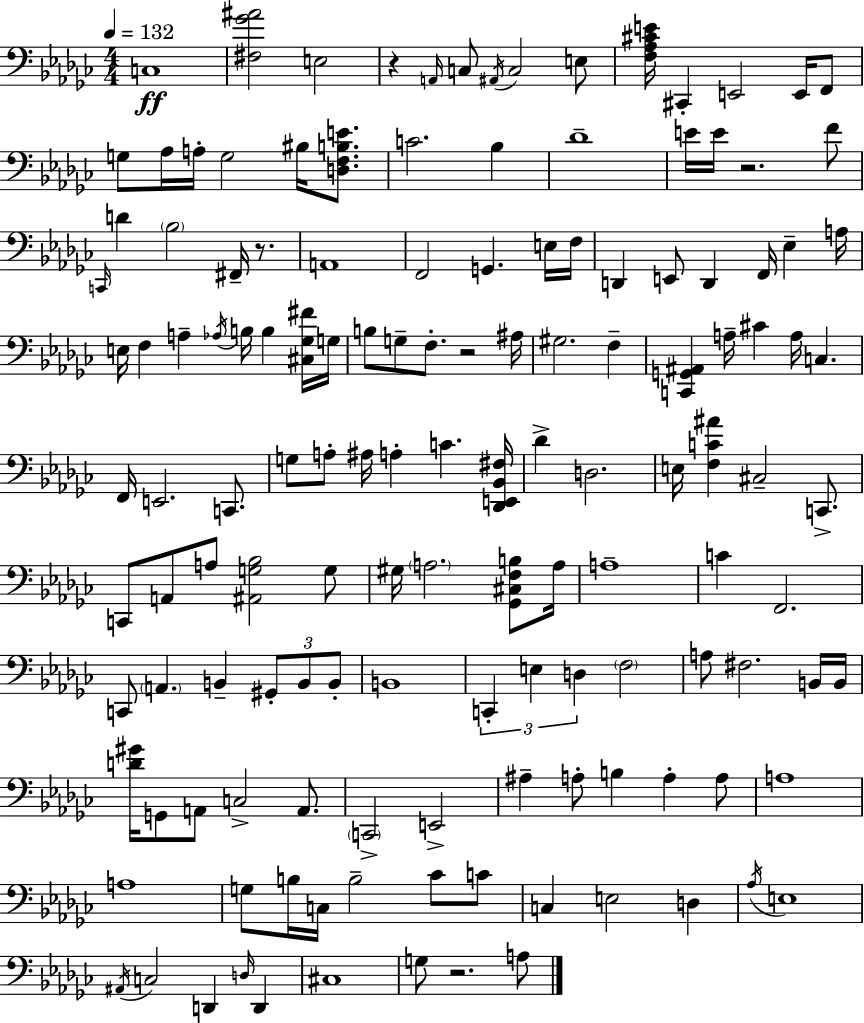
X:1
T:
M:4/4
L:1/8
Q:1/4=132
K:Ebm clef=bass
!ff!=C,8 | [^F,G^A]4 =E,4 | z2 {=A,,/2} =C, {/^A,,/2} =C,4 =E, | [F,A,^C=E]/2 .^C,,2 =E,,4 =E,,/2 F,, |
=G, A,/2 .=A,/2 =G,4 ^B,/2 [=D,F,=B,=E]3/2 | =C6 B,2 | !tenuto!D8 | =E/2 =E/2 z6 F |
{=C,,/2} =D2 B,4 !tenuto!^F,,/2 z3/2 | =A,,8 | F,,4 =G,,3 =E,/2 F,/2 | =D,,2 =E,, =D,,2 F,,/2 !tenuto!_E,2 =A,/2 |
=E,/2 F,2 !tenuto!=A,2 {/_A,/2} =B,/2 =B,2 [^C,G,^F]/2 =G,/2 | =B, !tenuto!=G, .F,3/2 z4 ^A,/2 | ^G,6 !tenuto!F,2 | [=C,,=G,,^A,,]2 !tenuto!=A,/2 ^C2 =A,/2 =C,3 |
F,,/2 =E,,6 =C,,3/2 | =G, .=A, ^A,/2 .=A,2 =C3 [D,,=E,,B,,^F,]/2 | !accent!D2 =D,6 | =E,/2 [F,=C^A]2 !tenuto!^C,4 !accent!=C,,3/2 |
=C,, =A,, =A, [^A,,=G,B,]4 =G, | ^G,/2 =A,6 [_G,,^C,F,=B,] =A,/2 | !tenuto!=A,8 | =C2 F,,6 |
=C,, =A,,3 !tenuto!=B,,2 (3.^G,, =B,, .=B,, | =B,,8 | (3.=C,,2 =E,2 =D,2 F,4 | =A, ^F,6 =B,,/2 =B,,/2 |
[=D^G]/2 =G,, =A,, !accent!=C,4 =A,,3/2 | !accent!=C,,4 !accent!=E,,4 | !tenuto!^A,2 .=A, =B,2 .=A,2 =A, | =A,8 |
=A,8 | =G, =B,/2 =C,/2 !tenuto!=B,4 _C =C | =C,2 =E,4 =D,2 | {/A,/2} =E,8 |
{/^A,,/2} =C,4 =D,,2 {=D,/2} =D,,2 | ^C,8 | =G, z6 =A, |]